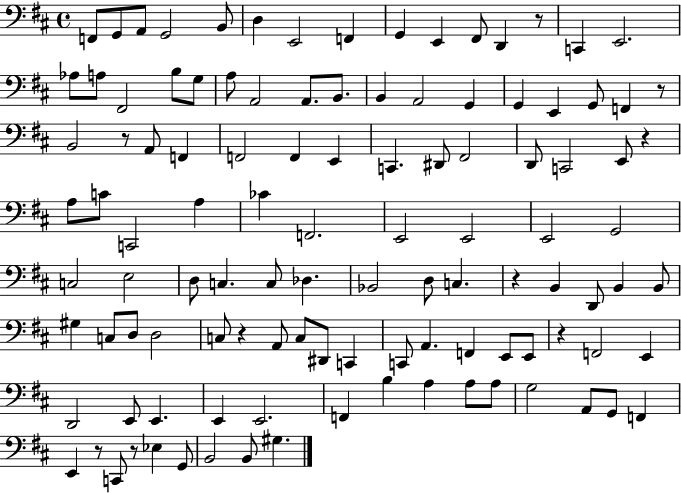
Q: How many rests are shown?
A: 9